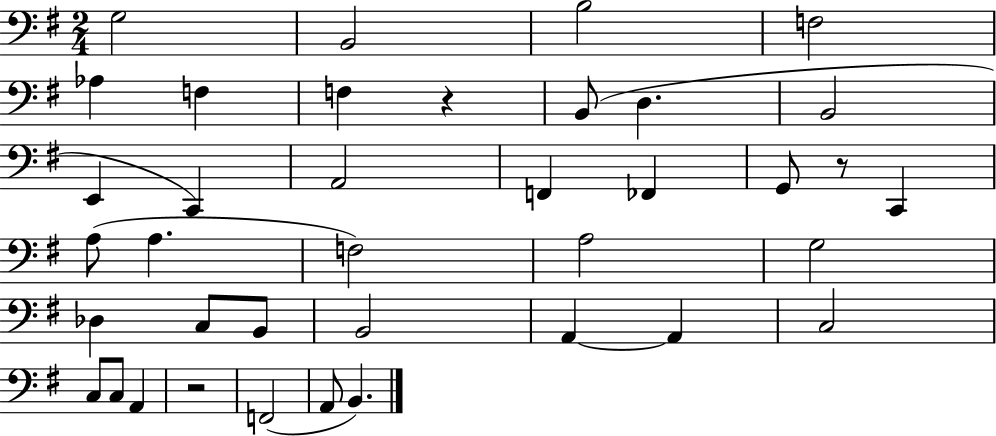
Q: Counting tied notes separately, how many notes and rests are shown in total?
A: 38